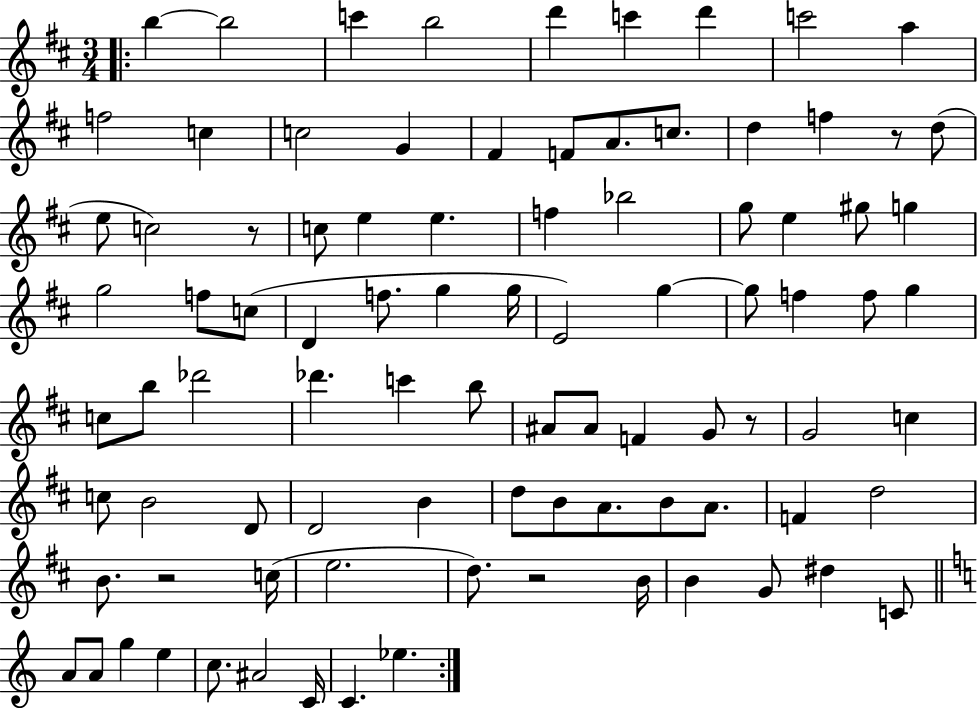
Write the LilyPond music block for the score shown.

{
  \clef treble
  \numericTimeSignature
  \time 3/4
  \key d \major
  \repeat volta 2 { \bar ".|:" b''4~ b''2 | c'''4 b''2 | d'''4 c'''4 d'''4 | c'''2 a''4 | \break f''2 c''4 | c''2 g'4 | fis'4 f'8 a'8. c''8. | d''4 f''4 r8 d''8( | \break e''8 c''2) r8 | c''8 e''4 e''4. | f''4 bes''2 | g''8 e''4 gis''8 g''4 | \break g''2 f''8 c''8( | d'4 f''8. g''4 g''16 | e'2) g''4~ | g''8 f''4 f''8 g''4 | \break c''8 b''8 des'''2 | des'''4. c'''4 b''8 | ais'8 ais'8 f'4 g'8 r8 | g'2 c''4 | \break c''8 b'2 d'8 | d'2 b'4 | d''8 b'8 a'8. b'8 a'8. | f'4 d''2 | \break b'8. r2 c''16( | e''2. | d''8.) r2 b'16 | b'4 g'8 dis''4 c'8 | \break \bar "||" \break \key c \major a'8 a'8 g''4 e''4 | c''8. ais'2 c'16 | c'4. ees''4. | }
}